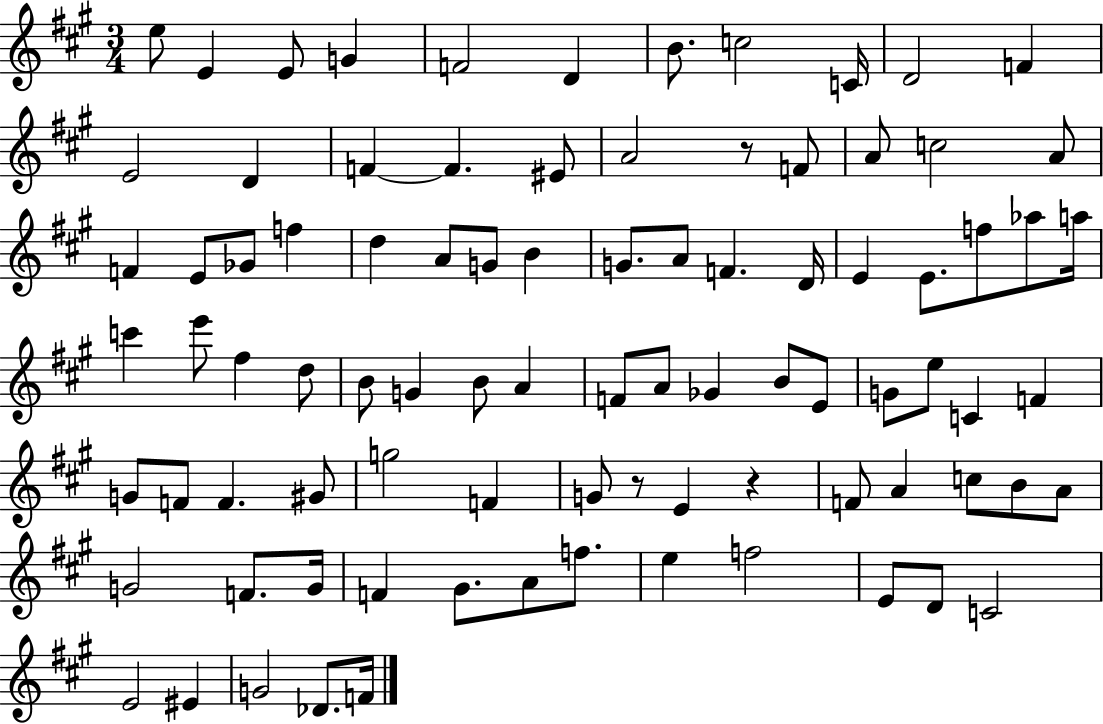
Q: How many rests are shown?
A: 3